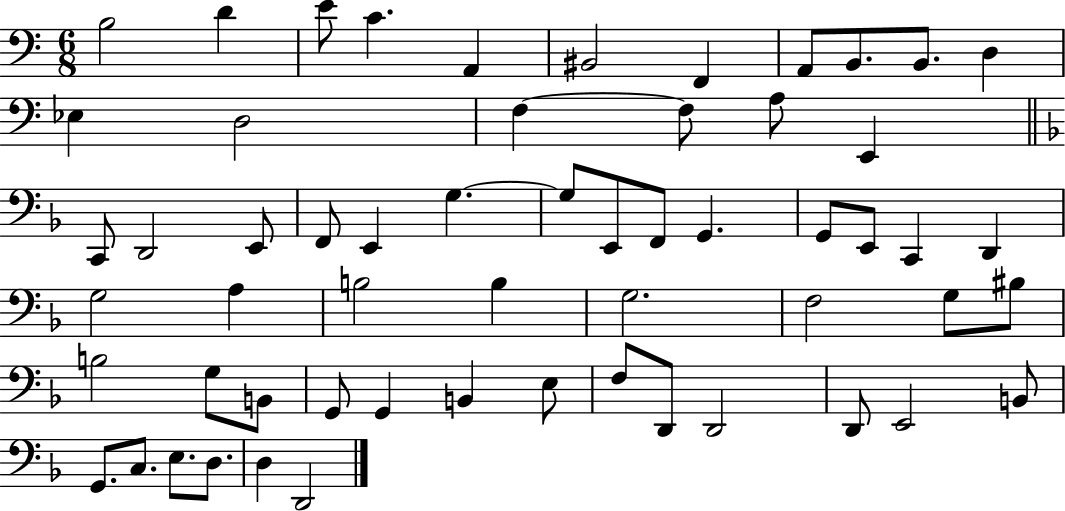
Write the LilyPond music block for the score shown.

{
  \clef bass
  \numericTimeSignature
  \time 6/8
  \key c \major
  b2 d'4 | e'8 c'4. a,4 | bis,2 f,4 | a,8 b,8. b,8. d4 | \break ees4 d2 | f4~ f8 a8 e,4 | \bar "||" \break \key f \major c,8 d,2 e,8 | f,8 e,4 g4.~ | g8 e,8 f,8 g,4. | g,8 e,8 c,4 d,4 | \break g2 a4 | b2 b4 | g2. | f2 g8 bis8 | \break b2 g8 b,8 | g,8 g,4 b,4 e8 | f8 d,8 d,2 | d,8 e,2 b,8 | \break g,8. c8. e8. d8. | d4 d,2 | \bar "|."
}